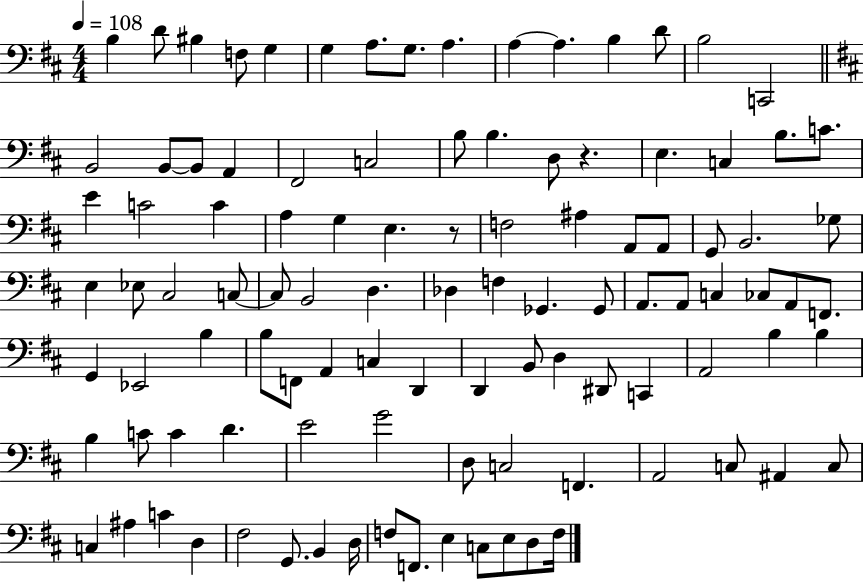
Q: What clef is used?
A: bass